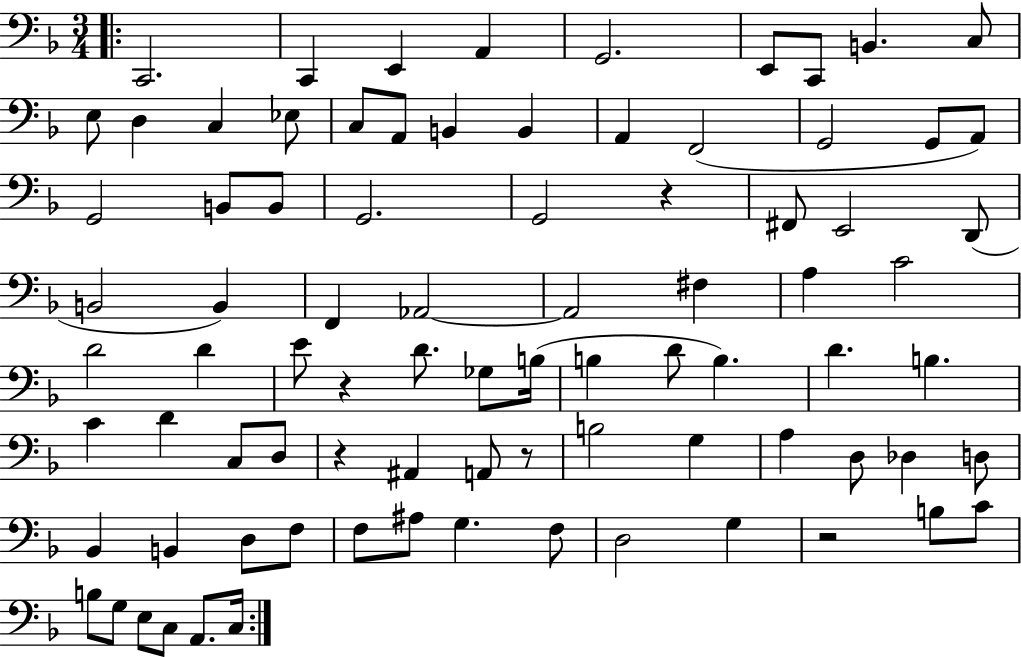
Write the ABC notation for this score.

X:1
T:
M:3/4
L:1/8
K:F clef=bass
|: C,,6 | C,,2 E,,2 A,,2 | G,,6 | E,, C,, =B,,3 C, |
E, D,2 C,2 _E, | C, A,, =B,,2 =B,,2 | A,,2 (F,,4 | G,,4 G,, A,,) |
G,,4 =B,, =B,, | G,,6 | G,,4 z2 | ^F,, E,,4 (D,, |
=B,,4 =B,,2) | F,,2 _A,,4- | _A,,4 ^F,2 | A,2 C4 |
D4 D2 | E z2 D3/2 _G, (=B,/2 | =B,2 D =B,3) | D3 =B,3 |
C2 D2 C, D, | z2 ^A,,2 =A,, z | =B,4 G,2 | A,2 D, _D,2 =D, |
B,,2 =B,,2 D, F, | F, ^A, G,3 F, | D,4 G,2 | z4 =B, C |
=B, G, E, C, A,,3/2 C,/2 :|